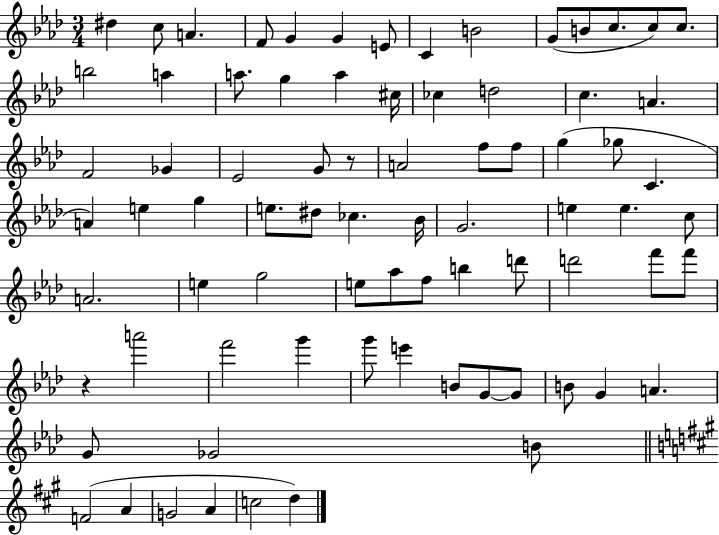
{
  \clef treble
  \numericTimeSignature
  \time 3/4
  \key aes \major
  dis''4 c''8 a'4. | f'8 g'4 g'4 e'8 | c'4 b'2 | g'8( b'8 c''8. c''8) c''8. | \break b''2 a''4 | a''8. g''4 a''4 cis''16 | ces''4 d''2 | c''4. a'4. | \break f'2 ges'4 | ees'2 g'8 r8 | a'2 f''8 f''8 | g''4( ges''8 c'4. | \break a'4) e''4 g''4 | e''8. dis''8 ces''4. bes'16 | g'2. | e''4 e''4. c''8 | \break a'2. | e''4 g''2 | e''8 aes''8 f''8 b''4 d'''8 | d'''2 f'''8 f'''8 | \break r4 a'''2 | f'''2 g'''4 | g'''8 e'''4 b'8 g'8~ g'8 | b'8 g'4 a'4. | \break g'8 ges'2 b'8 | \bar "||" \break \key a \major f'2( a'4 | g'2 a'4 | c''2 d''4) | \bar "|."
}